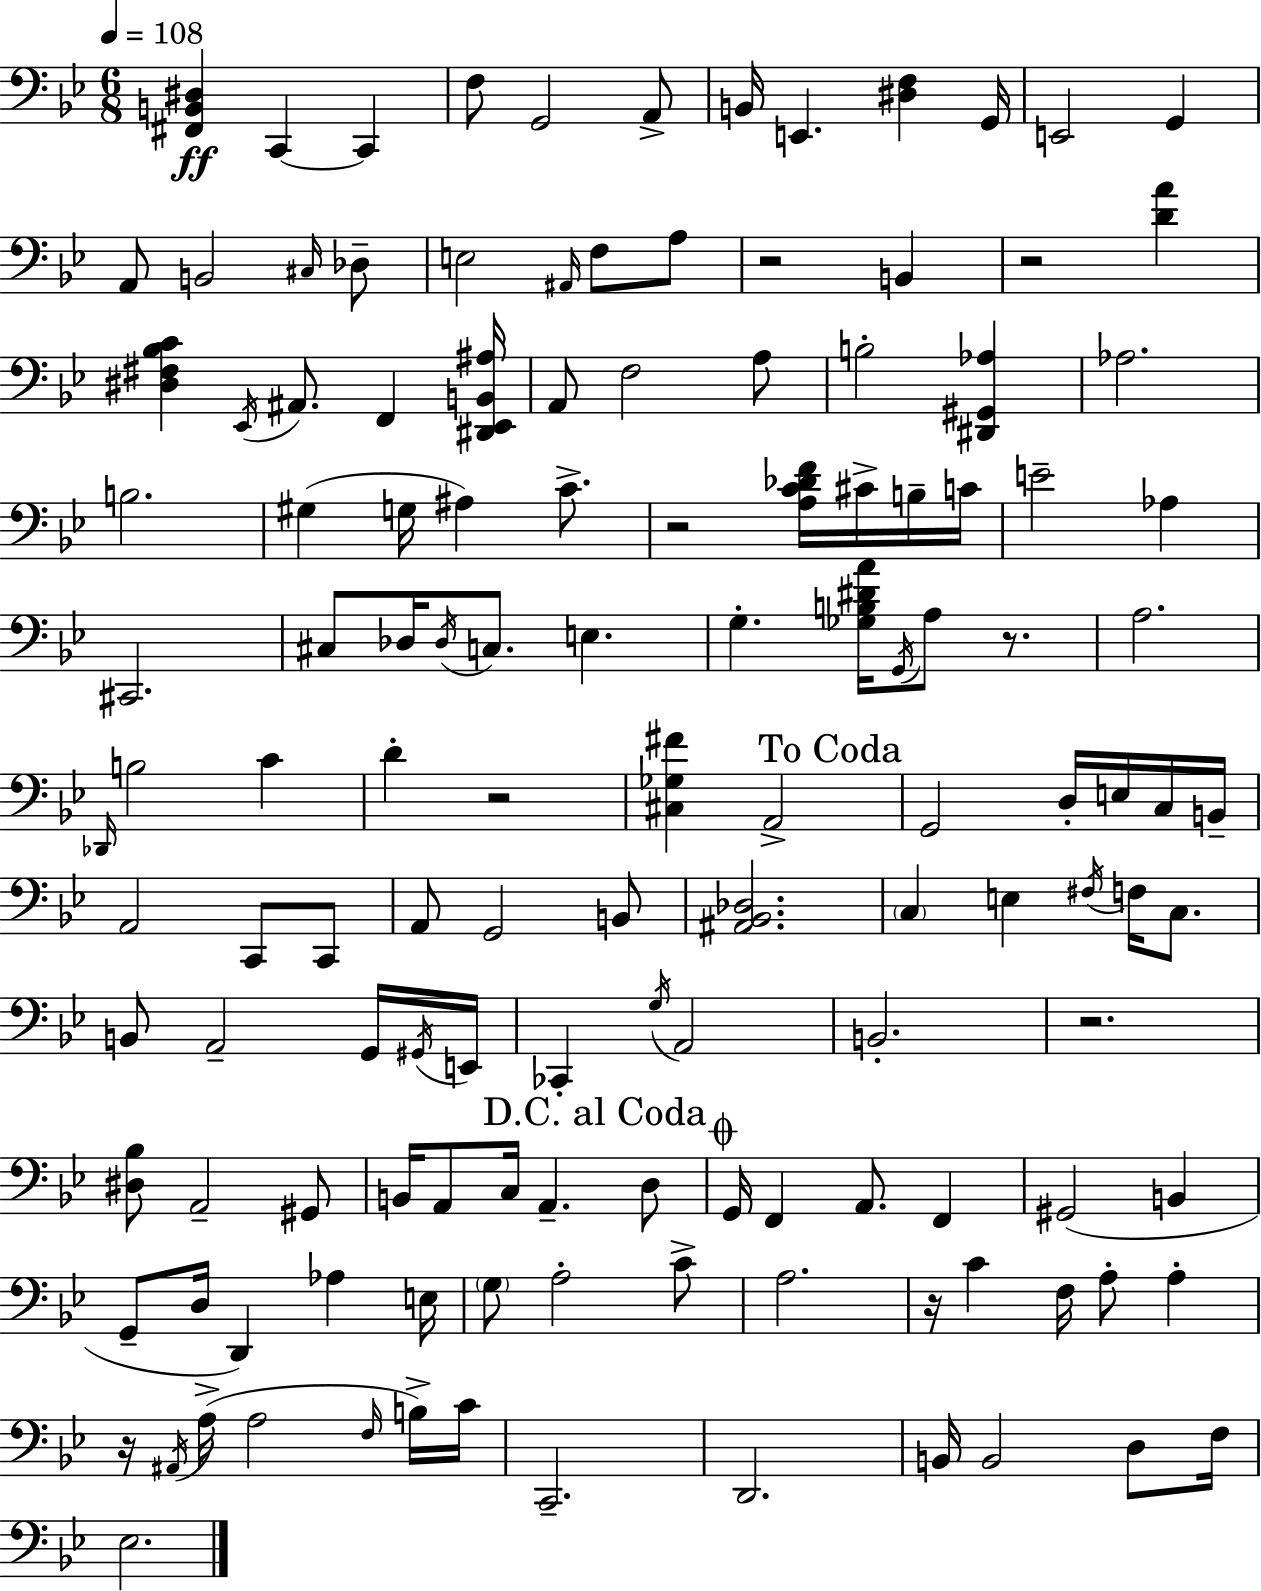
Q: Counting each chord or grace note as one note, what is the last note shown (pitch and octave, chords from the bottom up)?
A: Eb3